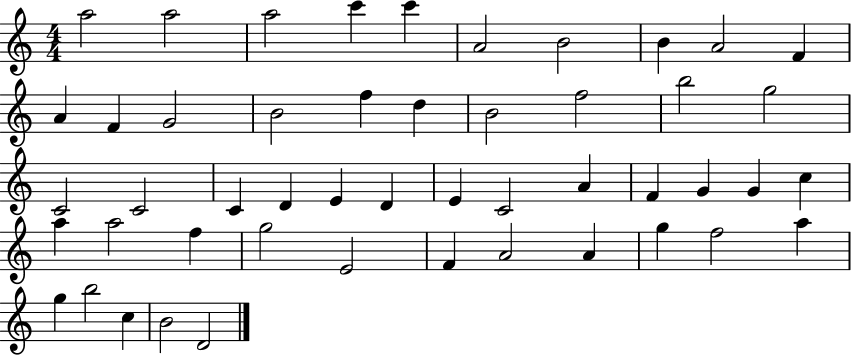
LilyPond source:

{
  \clef treble
  \numericTimeSignature
  \time 4/4
  \key c \major
  a''2 a''2 | a''2 c'''4 c'''4 | a'2 b'2 | b'4 a'2 f'4 | \break a'4 f'4 g'2 | b'2 f''4 d''4 | b'2 f''2 | b''2 g''2 | \break c'2 c'2 | c'4 d'4 e'4 d'4 | e'4 c'2 a'4 | f'4 g'4 g'4 c''4 | \break a''4 a''2 f''4 | g''2 e'2 | f'4 a'2 a'4 | g''4 f''2 a''4 | \break g''4 b''2 c''4 | b'2 d'2 | \bar "|."
}